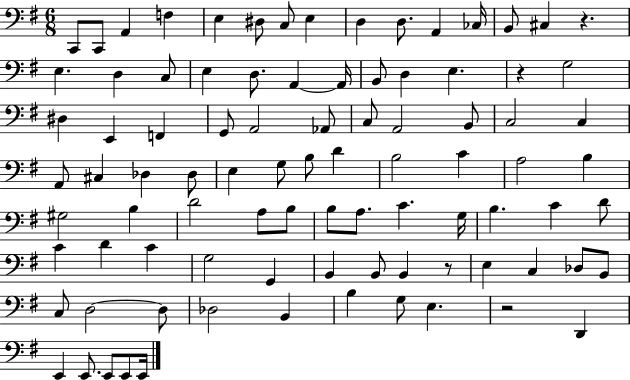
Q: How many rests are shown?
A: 4